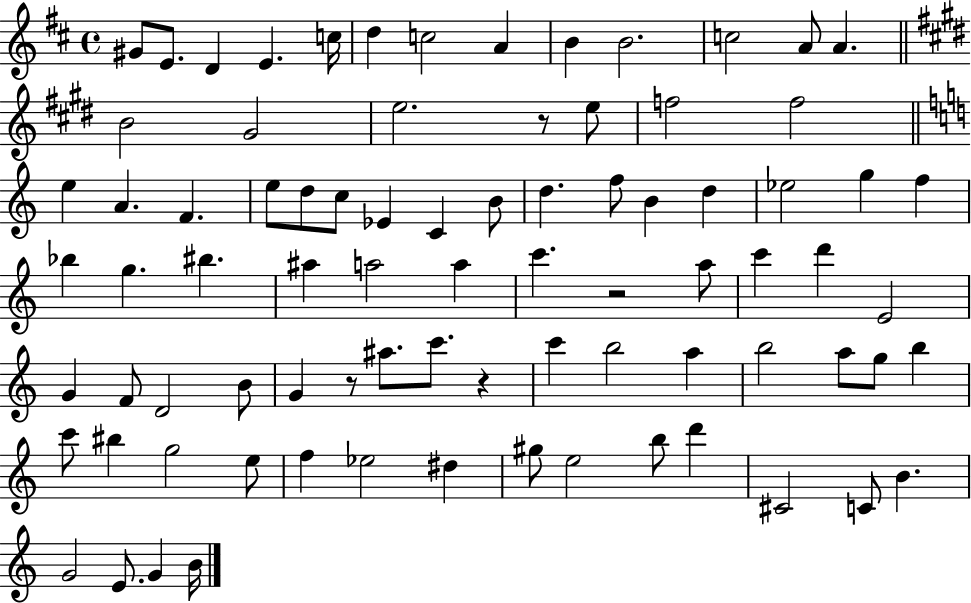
G#4/e E4/e. D4/q E4/q. C5/s D5/q C5/h A4/q B4/q B4/h. C5/h A4/e A4/q. B4/h G#4/h E5/h. R/e E5/e F5/h F5/h E5/q A4/q. F4/q. E5/e D5/e C5/e Eb4/q C4/q B4/e D5/q. F5/e B4/q D5/q Eb5/h G5/q F5/q Bb5/q G5/q. B#5/q. A#5/q A5/h A5/q C6/q. R/h A5/e C6/q D6/q E4/h G4/q F4/e D4/h B4/e G4/q R/e A#5/e. C6/e. R/q C6/q B5/h A5/q B5/h A5/e G5/e B5/q C6/e B#5/q G5/h E5/e F5/q Eb5/h D#5/q G#5/e E5/h B5/e D6/q C#4/h C4/e B4/q. G4/h E4/e. G4/q B4/s